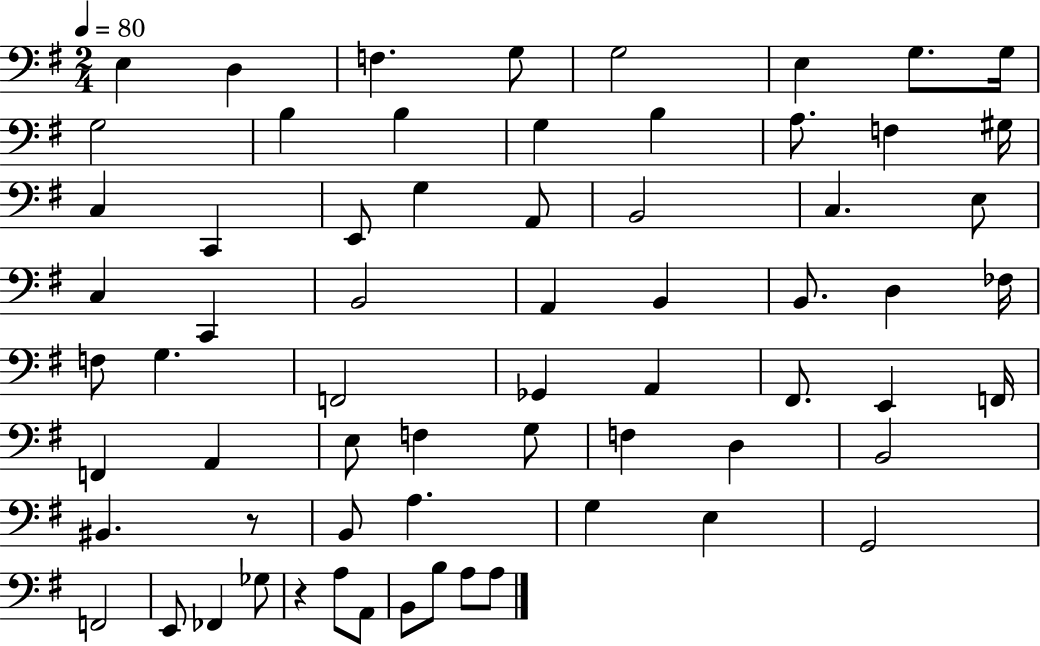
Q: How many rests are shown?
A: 2